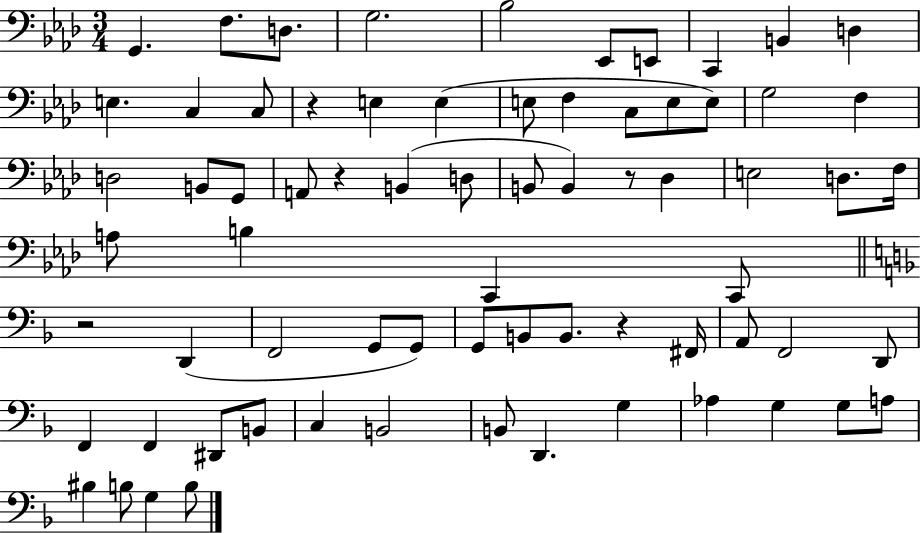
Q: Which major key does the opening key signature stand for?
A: Ab major